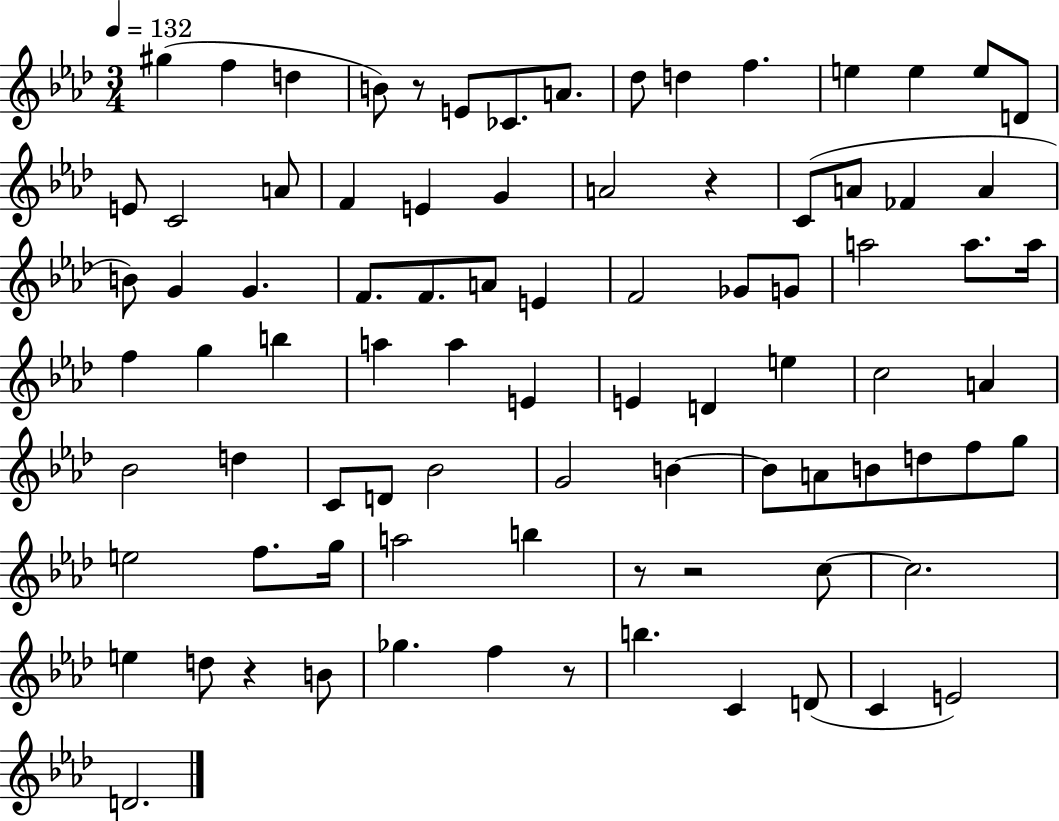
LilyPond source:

{
  \clef treble
  \numericTimeSignature
  \time 3/4
  \key aes \major
  \tempo 4 = 132
  gis''4( f''4 d''4 | b'8) r8 e'8 ces'8. a'8. | des''8 d''4 f''4. | e''4 e''4 e''8 d'8 | \break e'8 c'2 a'8 | f'4 e'4 g'4 | a'2 r4 | c'8( a'8 fes'4 a'4 | \break b'8) g'4 g'4. | f'8. f'8. a'8 e'4 | f'2 ges'8 g'8 | a''2 a''8. a''16 | \break f''4 g''4 b''4 | a''4 a''4 e'4 | e'4 d'4 e''4 | c''2 a'4 | \break bes'2 d''4 | c'8 d'8 bes'2 | g'2 b'4~ | b'8 a'8 b'8 d''8 f''8 g''8 | \break e''2 f''8. g''16 | a''2 b''4 | r8 r2 c''8~ | c''2. | \break e''4 d''8 r4 b'8 | ges''4. f''4 r8 | b''4. c'4 d'8( | c'4 e'2) | \break d'2. | \bar "|."
}